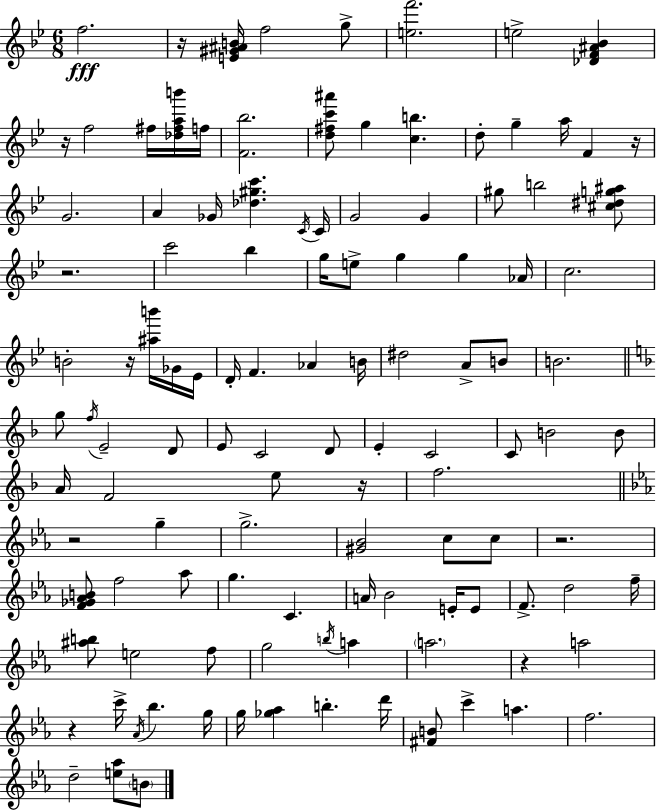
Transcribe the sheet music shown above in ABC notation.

X:1
T:
M:6/8
L:1/8
K:Gm
!fff!f6 | z/2 [=E^G^A=B]/2 f4 !accent!=g | [=ef']6 | !accent!=e4 [_DF^AB]2 |
z/2 f4 ^f/2 [_d^fa=b']/2 =f/2 | [Fb]6 | [d^fc'^a'] g2 [c=b]3 | .d !tenuto!g2 a/2 F2 z/2 |
G6 | A2 _G/2 [_d^gc']3 {/C/2} C/2 | G4 G2 | ^g =b4 [^c^d=g^a] |
z6 | c'4 b2 | g/2 !accent!=e g2 g2 _A/2 | c6 |
.=B4 z/2 [^a=b']/2 _G/2 E/2 | .D/2 F3 _A2 =B/2 | ^d4 !accent!A =B | =B6 ||
K:F
g {/f/2} !tenuto!E4 D | E C4 D | .E2 C4 | C =B4 =B |
A/2 F4 e z/2 | f6 ||
K:Cm
z4 !tenuto!g2 | !accent!g6 | [^GB]4 c c | z6 |
[F_GA=B] f4 a | g3 C3 | =A/2 B4 .=E/2 =E | !accent!F3/2 d4 !tenuto!f/2 |
[^a=b] =e4 f | g4 {/=b/2} =a2 | =a6 | z2 =a4 |
z2 !accent!c'/2 {/A/2} b3 g/2 | g/2 [_ga]2 .=b3 d'/2 | [^F=B] !accent!c'2 =a3 | f6 |
!tenuto!d4 [=ea] =B |]